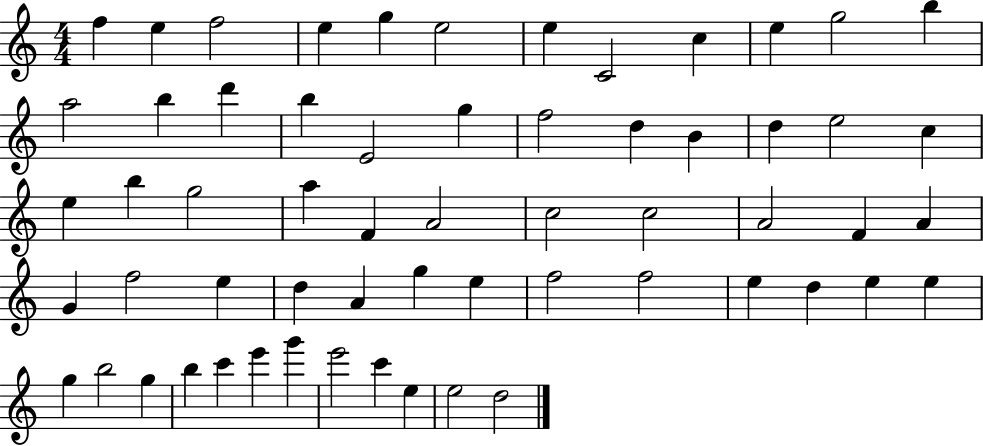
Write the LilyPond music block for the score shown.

{
  \clef treble
  \numericTimeSignature
  \time 4/4
  \key c \major
  f''4 e''4 f''2 | e''4 g''4 e''2 | e''4 c'2 c''4 | e''4 g''2 b''4 | \break a''2 b''4 d'''4 | b''4 e'2 g''4 | f''2 d''4 b'4 | d''4 e''2 c''4 | \break e''4 b''4 g''2 | a''4 f'4 a'2 | c''2 c''2 | a'2 f'4 a'4 | \break g'4 f''2 e''4 | d''4 a'4 g''4 e''4 | f''2 f''2 | e''4 d''4 e''4 e''4 | \break g''4 b''2 g''4 | b''4 c'''4 e'''4 g'''4 | e'''2 c'''4 e''4 | e''2 d''2 | \break \bar "|."
}